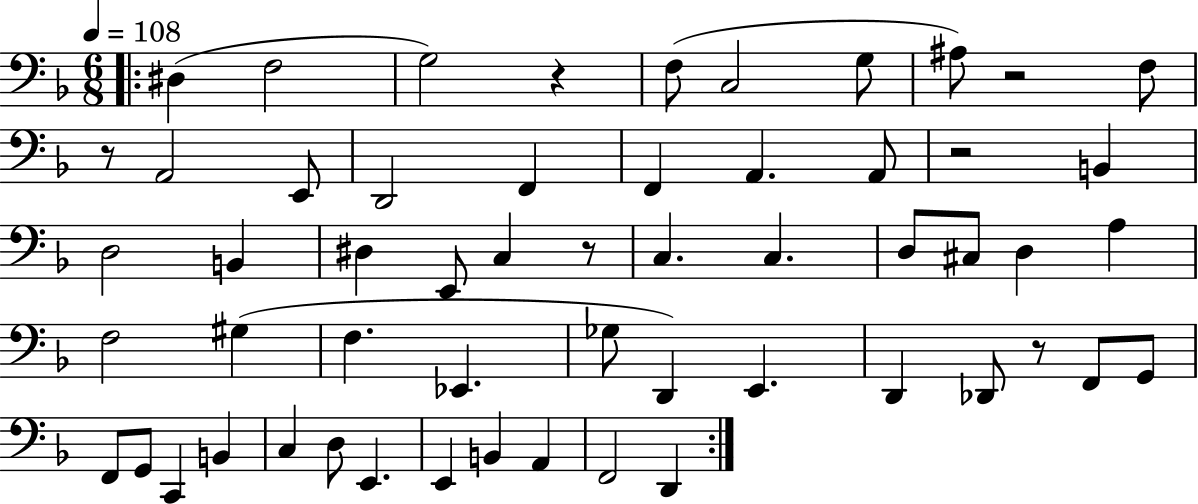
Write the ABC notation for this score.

X:1
T:
M:6/8
L:1/8
Q:1/4=108
K:F clef=bass
|: (^D,2 F,4 | G,4) z2 | (F, C,4 G, | ^A,) z4 F, |
z A,,4 E,, | D,,4 F,,2 | F,,2 A,,3 A,, | z4 =B,,2 |
D,4 =B,,2 | ^D,2 E,, C,2 z | C,3 C,3 | D, ^C, D,2 A,2 |
F,4 (^G,2 | F,3 _E,,3 | _G, D,,2) E,,3 | D,,2 _D,, z F,, G,, |
F,, G,, C,,2 =B,,2 | C,2 D, E,,3 | E,,2 =B,,2 A,,2 | F,,4 D,,2 :|